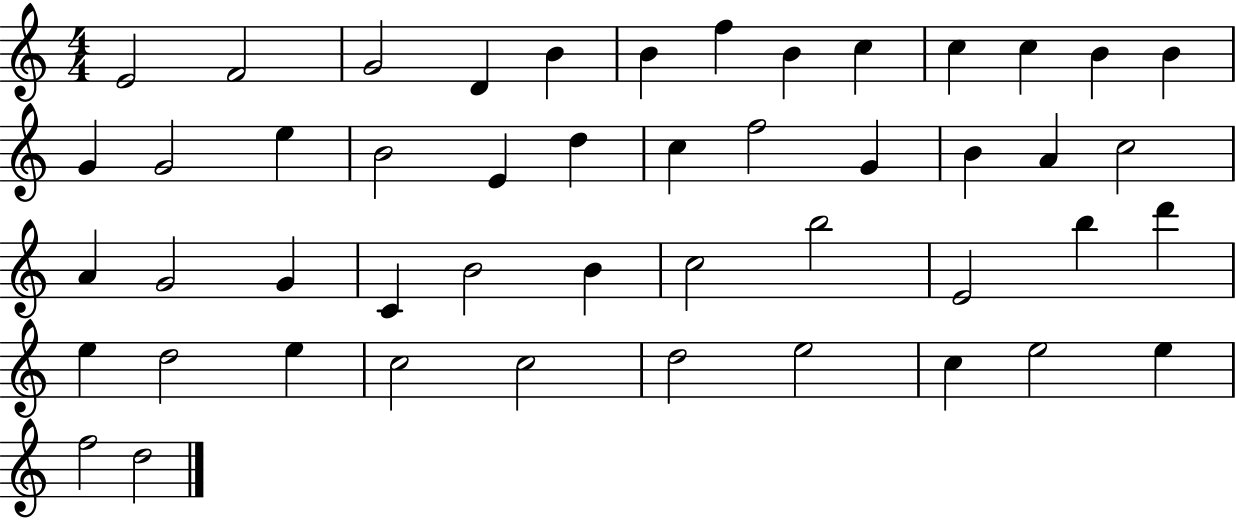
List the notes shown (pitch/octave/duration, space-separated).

E4/h F4/h G4/h D4/q B4/q B4/q F5/q B4/q C5/q C5/q C5/q B4/q B4/q G4/q G4/h E5/q B4/h E4/q D5/q C5/q F5/h G4/q B4/q A4/q C5/h A4/q G4/h G4/q C4/q B4/h B4/q C5/h B5/h E4/h B5/q D6/q E5/q D5/h E5/q C5/h C5/h D5/h E5/h C5/q E5/h E5/q F5/h D5/h